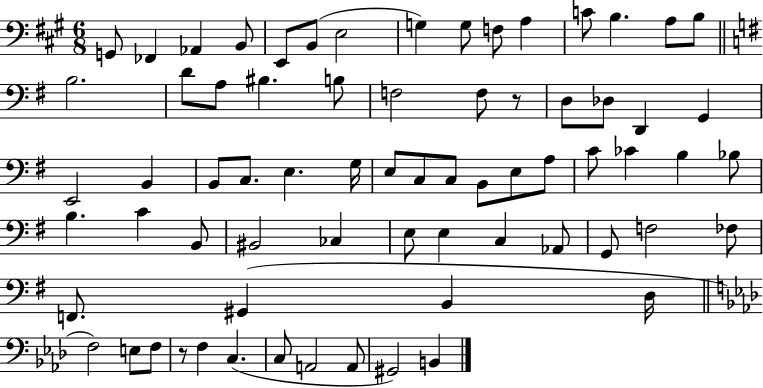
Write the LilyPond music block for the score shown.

{
  \clef bass
  \numericTimeSignature
  \time 6/8
  \key a \major
  g,8 fes,4 aes,4 b,8 | e,8 b,8( e2 | g4) g8 f8 a4 | c'8 b4. a8 b8 | \break \bar "||" \break \key g \major b2. | d'8 a8 bis4. b8 | f2 f8 r8 | d8 des8 d,4 g,4 | \break e,2 b,4 | b,8 c8. e4. g16 | e8 c8 c8 b,8 e8 a8 | c'8 ces'4 b4 bes8 | \break b4. c'4 b,8 | bis,2 ces4 | e8 e4 c4 aes,8 | g,8 f2 fes8 | \break f,8. gis,4( b,4 d16 | \bar "||" \break \key f \minor f2) e8 f8 | r8 f4 c4.( | c8 a,2 a,8 | gis,2) b,4 | \break \bar "|."
}